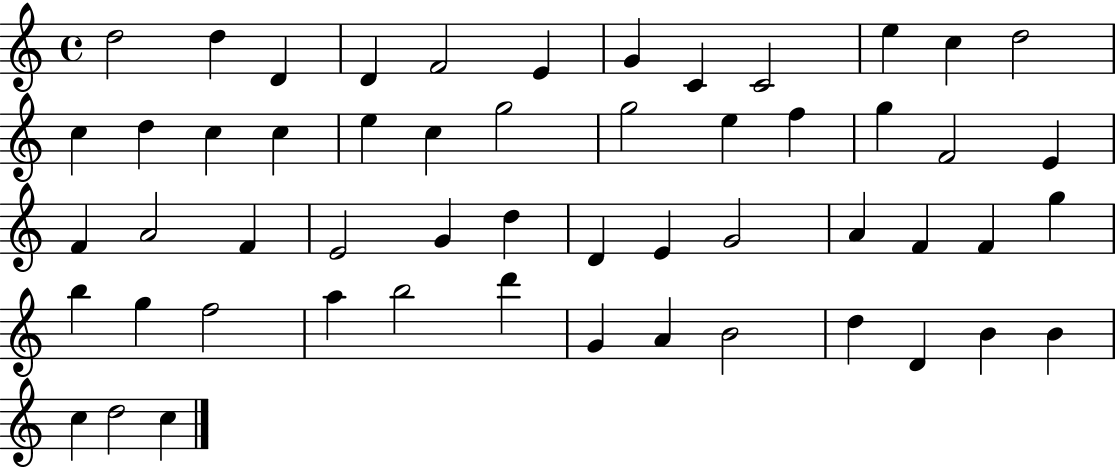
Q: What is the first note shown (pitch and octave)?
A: D5